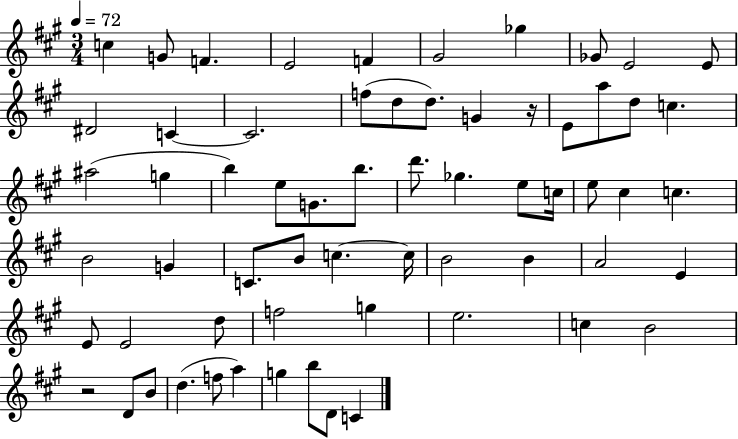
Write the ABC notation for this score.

X:1
T:
M:3/4
L:1/8
Q:1/4=72
K:A
=c2 =G =F3 | E4 =F2 | G4 _g2 | _G E4 E |
^D4 =C2- | =C6 | (=f d d3/2) =G2 z/2 | E a d =c3 |
(^a4 =g2 | b2) e =G3/2 b3/2 | d'3/2 _g3 e =c/2 | e c2 =c3 |
B4 =G2 | =C3/2 B =c3- =c/2 | B4 B2 | A4 E2 |
E E4 d | =f4 =g2 | e6 | =c2 B4 |
z4 D B | (d3 =f a2) | =g2 b D =C2 |]